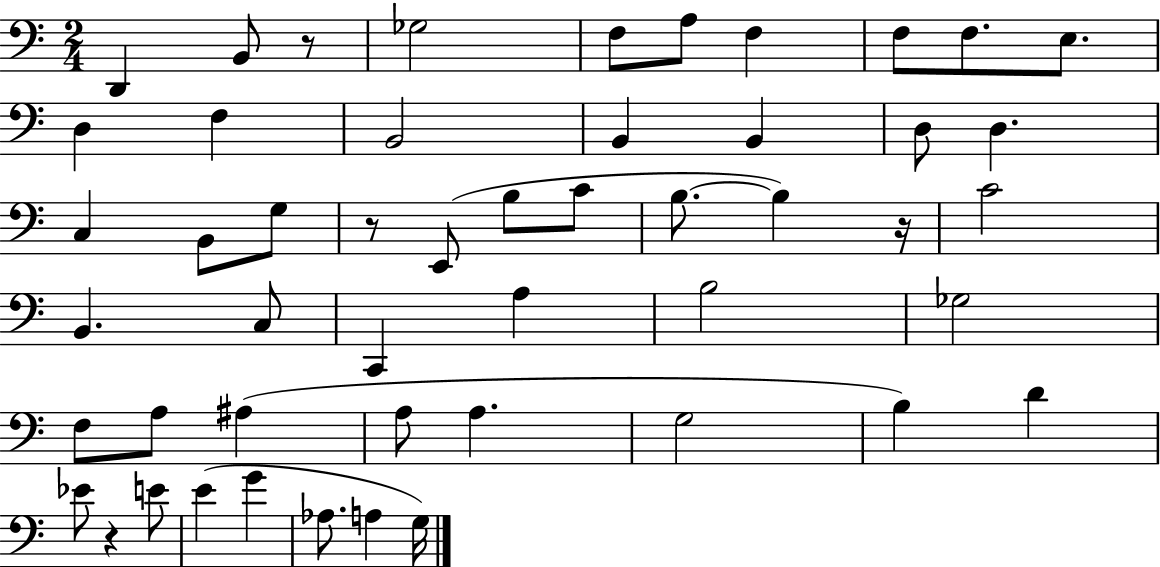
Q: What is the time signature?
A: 2/4